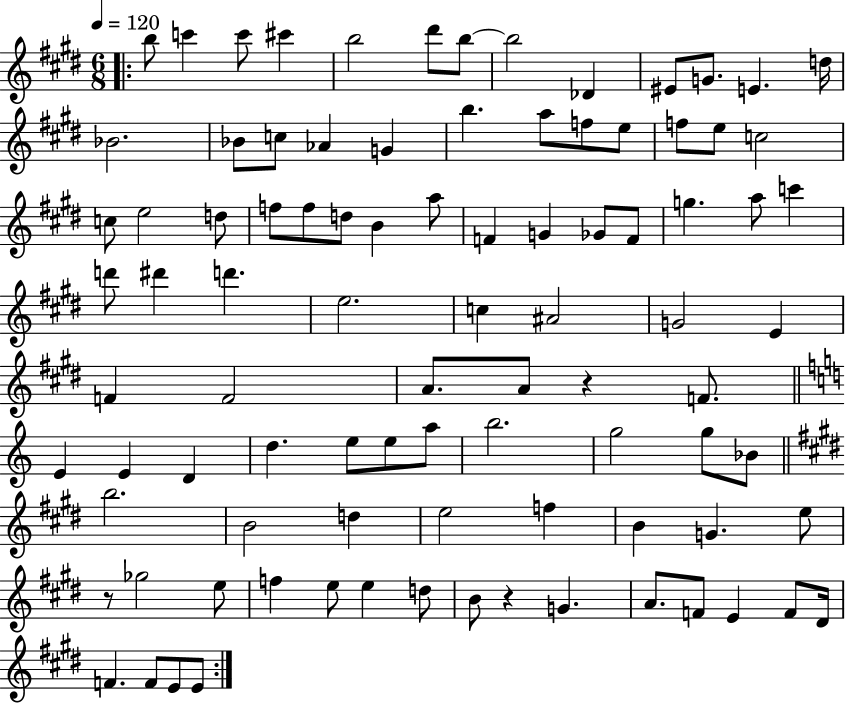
B5/e C6/q C6/e C#6/q B5/h D#6/e B5/e B5/h Db4/q E#4/e G4/e. E4/q. D5/s Bb4/h. Bb4/e C5/e Ab4/q G4/q B5/q. A5/e F5/e E5/e F5/e E5/e C5/h C5/e E5/h D5/e F5/e F5/e D5/e B4/q A5/e F4/q G4/q Gb4/e F4/e G5/q. A5/e C6/q D6/e D#6/q D6/q. E5/h. C5/q A#4/h G4/h E4/q F4/q F4/h A4/e. A4/e R/q F4/e. E4/q E4/q D4/q D5/q. E5/e E5/e A5/e B5/h. G5/h G5/e Bb4/e B5/h. B4/h D5/q E5/h F5/q B4/q G4/q. E5/e R/e Gb5/h E5/e F5/q E5/e E5/q D5/e B4/e R/q G4/q. A4/e. F4/e E4/q F4/e D#4/s F4/q. F4/e E4/e E4/e